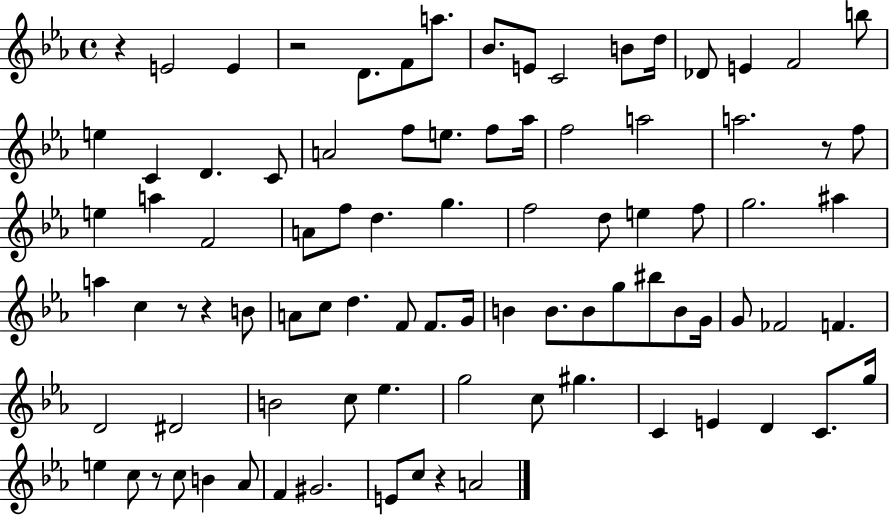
X:1
T:
M:C
L:1/8
K:Eb
z2 =E4 =E2 | z4 D3/2 F =a3/2 | B3/2 =E C4 =B d/2 | _D =E2 F4 =b |
=e2 C2 D3 C | =A4 f =e3/2 f _a/2 | f4 =a4 | =a6 z f |
=e2 =a2 F4 | =A f d3 g3 | f4 d =e2 f | g6 ^a2 |
=a2 c2 z z2 =B | =A c d3 F F3/2 G/2 | =B2 =B3/2 =B g ^b =B G/2 | G _F4 =F3 |
D4 ^D4 | =B4 c e3 | g4 c ^g3 | C2 =E2 D2 C3/2 g/2 |
=e2 c z c =B2 A | F2 ^G6 | =E c z2 =A4 |]